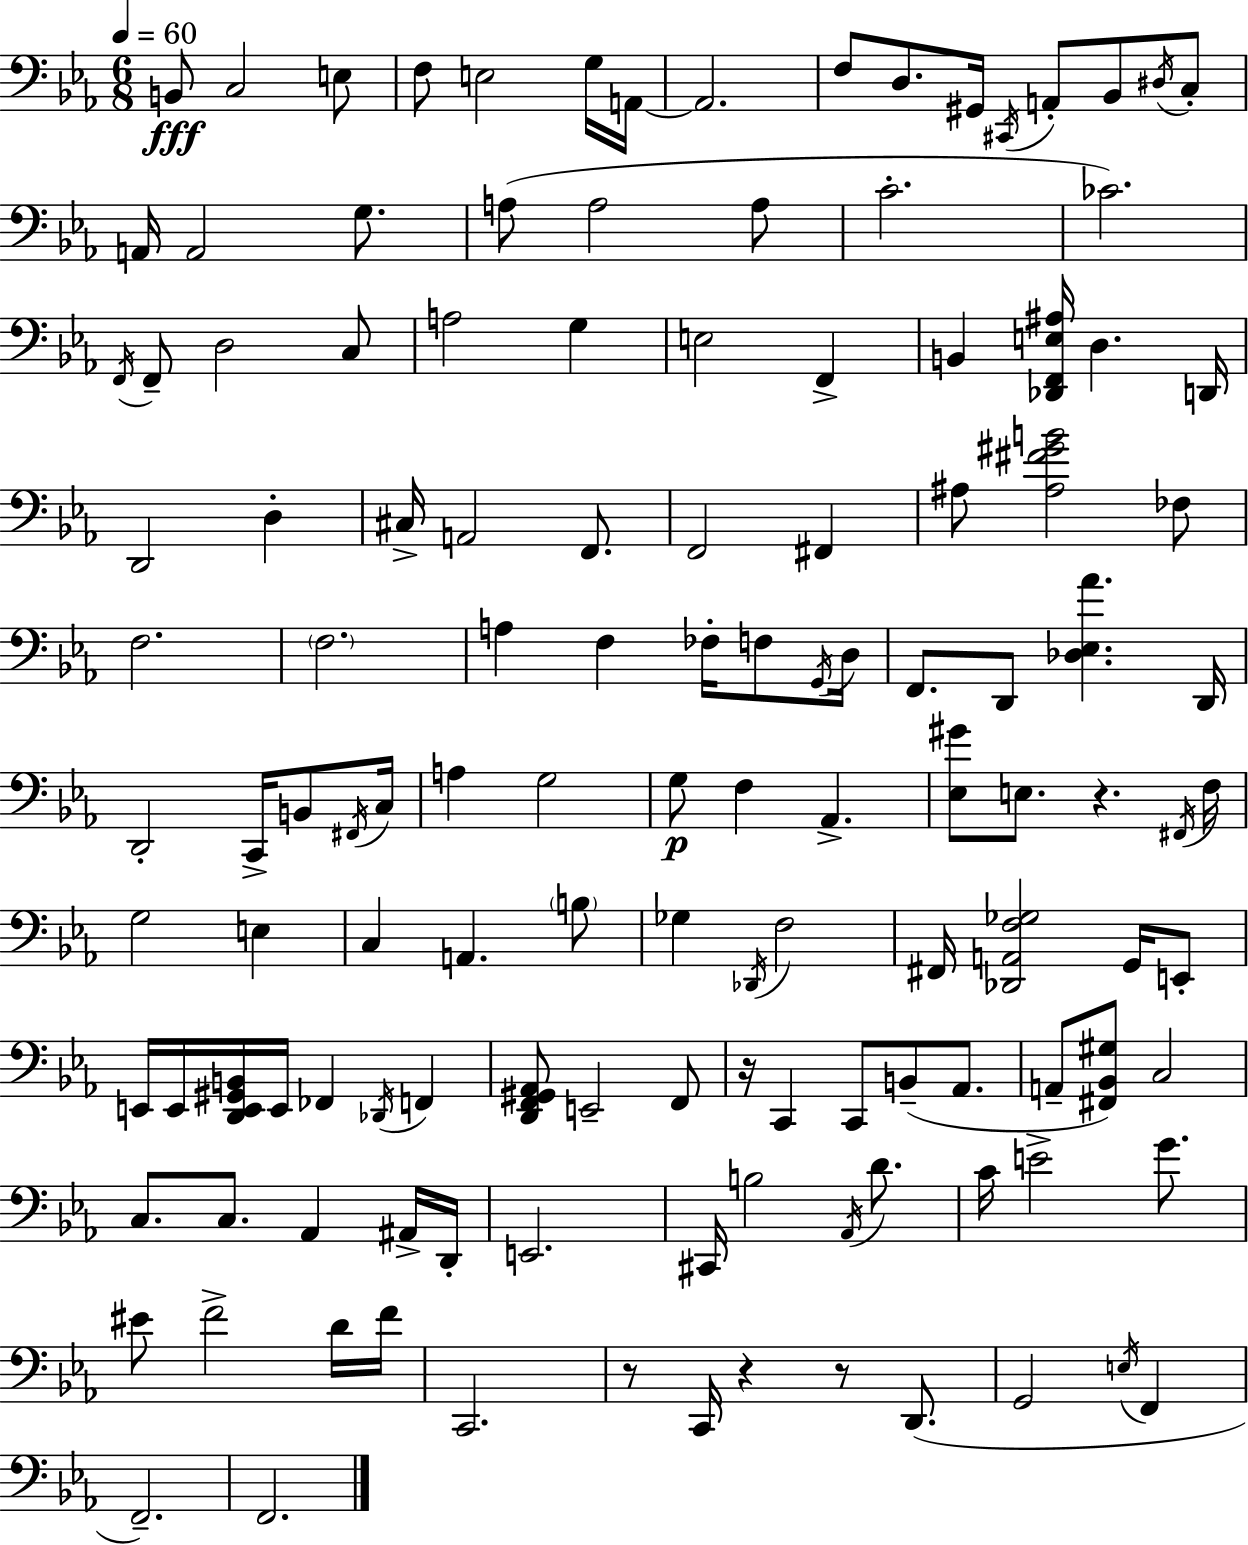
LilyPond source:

{
  \clef bass
  \numericTimeSignature
  \time 6/8
  \key c \minor
  \tempo 4 = 60
  b,8\fff c2 e8 | f8 e2 g16 a,16~ | a,2. | f8 d8. gis,16 \acciaccatura { cis,16 } a,8-. bes,8 \acciaccatura { dis16 } c8-. | \break a,16 a,2 g8. | a8( a2 a8 | c'2.-. | ces'2.) | \break \acciaccatura { f,16 } f,8-- d2 c8 | a2 g4 | e2 f,4-> | b,4 <des, f, e ais>16 d4. d,16 | \break d,2 d4-. | cis16-> a,2 f,8. | f,2 fis,4 | ais8 <ais fis' gis' b'>2 fes8 | \break f2. | \parenthesize f2. | a4 f4 fes16-. f8 \acciaccatura { g,16 } d16 | f,8. d,8 <des ees aes'>4. d,16 | \break d,2-. c,16-> b,8 \acciaccatura { fis,16 } c16 | a4 g2 | g8\p f4 aes,4.-> | <ees gis'>8 e8. r4. \acciaccatura { fis,16 } f16 | \break g2 e4 | c4 a,4. \parenthesize b8 | ges4 \acciaccatura { des,16 } f2 | fis,16 <des, a, f ges>2 g,16 e,8-. | \break e,16 e,16 <d, e, gis, b,>16 e,16 fes,4 \acciaccatura { des,16 } f,4 | <d, f, gis, aes,>8 e,2-- f,8 | r16 c,4 c,8 b,8--( aes,8. | a,8-- <fis, bes, gis>8) c2 | \break c8. c8. aes,4 ais,16-> d,16-. | e,2. | cis,16 b2 \acciaccatura { aes,16 } d'8. | c'16 e'2-> g'8. | \break eis'8 f'2-> d'16 f'16 | c,2. | r8 c,16 r4 r8 d,8.( | g,2 \acciaccatura { e16 } f,4 | \break f,2.--) | f,2. | \bar "|."
}